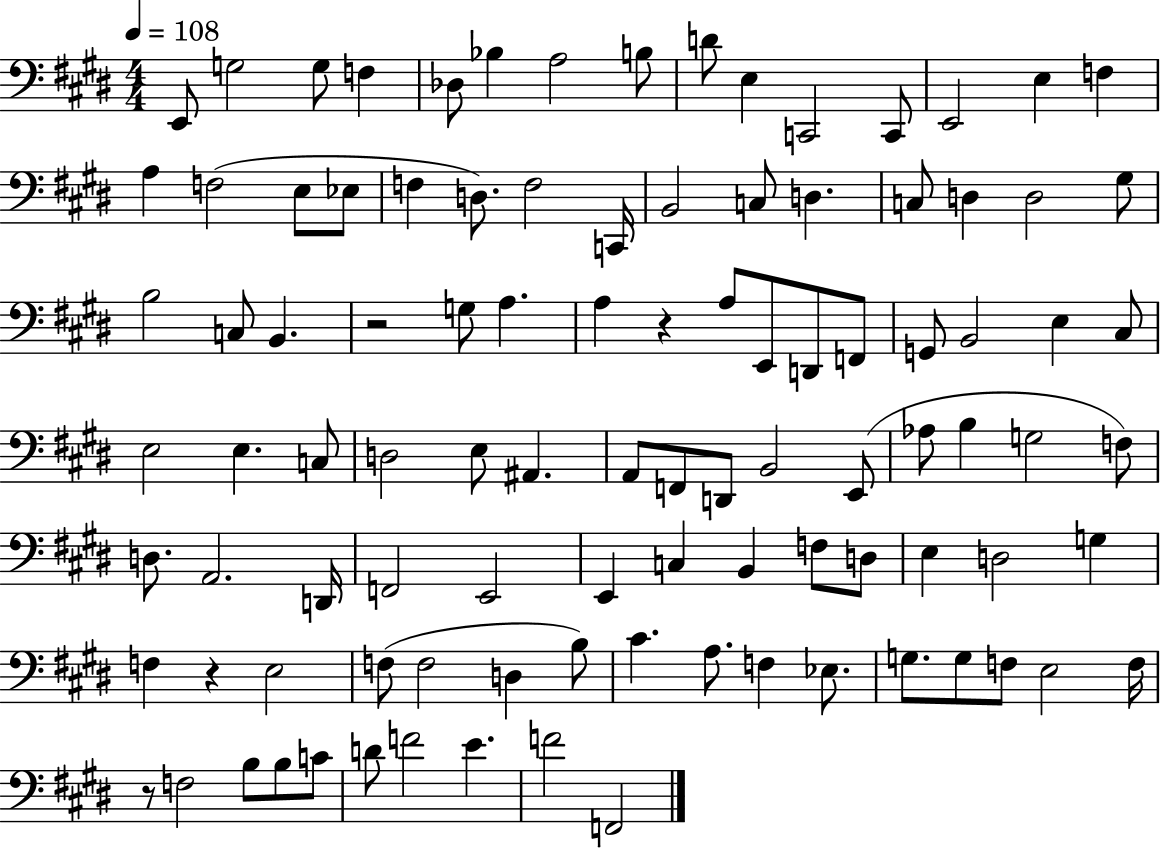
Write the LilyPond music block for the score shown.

{
  \clef bass
  \numericTimeSignature
  \time 4/4
  \key e \major
  \tempo 4 = 108
  e,8 g2 g8 f4 | des8 bes4 a2 b8 | d'8 e4 c,2 c,8 | e,2 e4 f4 | \break a4 f2( e8 ees8 | f4 d8.) f2 c,16 | b,2 c8 d4. | c8 d4 d2 gis8 | \break b2 c8 b,4. | r2 g8 a4. | a4 r4 a8 e,8 d,8 f,8 | g,8 b,2 e4 cis8 | \break e2 e4. c8 | d2 e8 ais,4. | a,8 f,8 d,8 b,2 e,8( | aes8 b4 g2 f8) | \break d8. a,2. d,16 | f,2 e,2 | e,4 c4 b,4 f8 d8 | e4 d2 g4 | \break f4 r4 e2 | f8( f2 d4 b8) | cis'4. a8. f4 ees8. | g8. g8 f8 e2 f16 | \break r8 f2 b8 b8 c'8 | d'8 f'2 e'4. | f'2 f,2 | \bar "|."
}